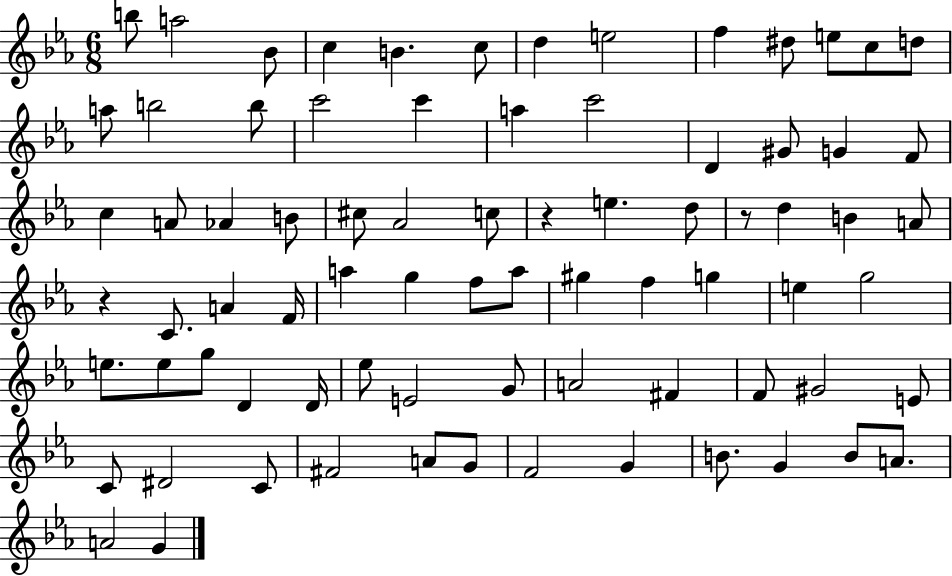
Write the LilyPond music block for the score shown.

{
  \clef treble
  \numericTimeSignature
  \time 6/8
  \key ees \major
  b''8 a''2 bes'8 | c''4 b'4. c''8 | d''4 e''2 | f''4 dis''8 e''8 c''8 d''8 | \break a''8 b''2 b''8 | c'''2 c'''4 | a''4 c'''2 | d'4 gis'8 g'4 f'8 | \break c''4 a'8 aes'4 b'8 | cis''8 aes'2 c''8 | r4 e''4. d''8 | r8 d''4 b'4 a'8 | \break r4 c'8. a'4 f'16 | a''4 g''4 f''8 a''8 | gis''4 f''4 g''4 | e''4 g''2 | \break e''8. e''8 g''8 d'4 d'16 | ees''8 e'2 g'8 | a'2 fis'4 | f'8 gis'2 e'8 | \break c'8 dis'2 c'8 | fis'2 a'8 g'8 | f'2 g'4 | b'8. g'4 b'8 a'8. | \break a'2 g'4 | \bar "|."
}